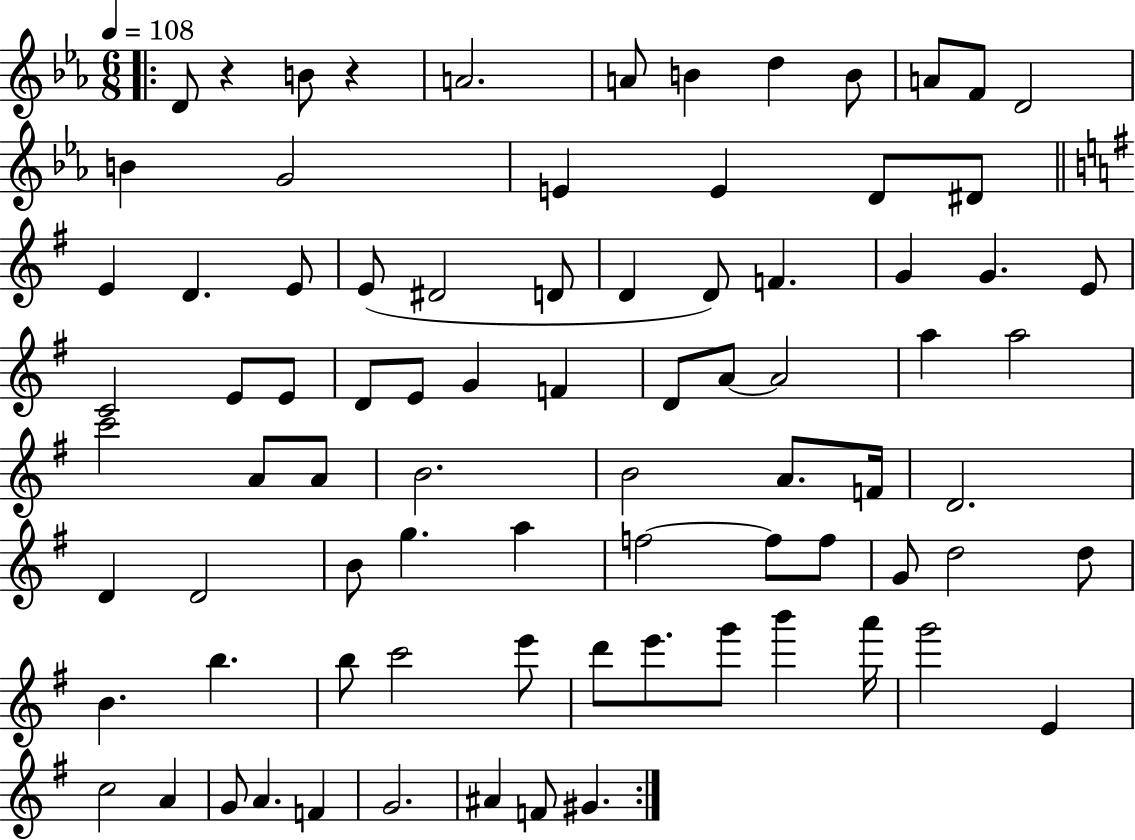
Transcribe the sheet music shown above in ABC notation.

X:1
T:
M:6/8
L:1/8
Q:1/4=108
K:Eb
|: D z2 =B z2 | =A6 | =A =B2 d2 =B | =A F D4 |
=B2 G4 | =E2 =E2 D ^D ||
K:Em
E2 D3 E | (E ^D4 =D | D2 D) =F3 | G2 G3 E |
C4 E E | D E G2 =F2 | D A- A4 | a2 a4 |
c'4 A A | B6 | B4 A3/2 =F/2 | D6 |
D2 D4 | B g3 a2 | =f4- =f =f | G d4 d |
B3 b3 | b c'4 e' | d' e'3/2 g' b'2 a'/2 | g'4 E2 |
c4 A2 | G A3 =F2 | G6 | ^A2 =F ^G3 :|